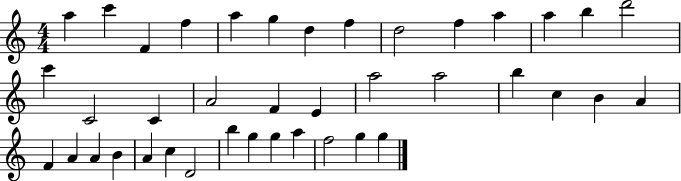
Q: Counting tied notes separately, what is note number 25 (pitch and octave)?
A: B4